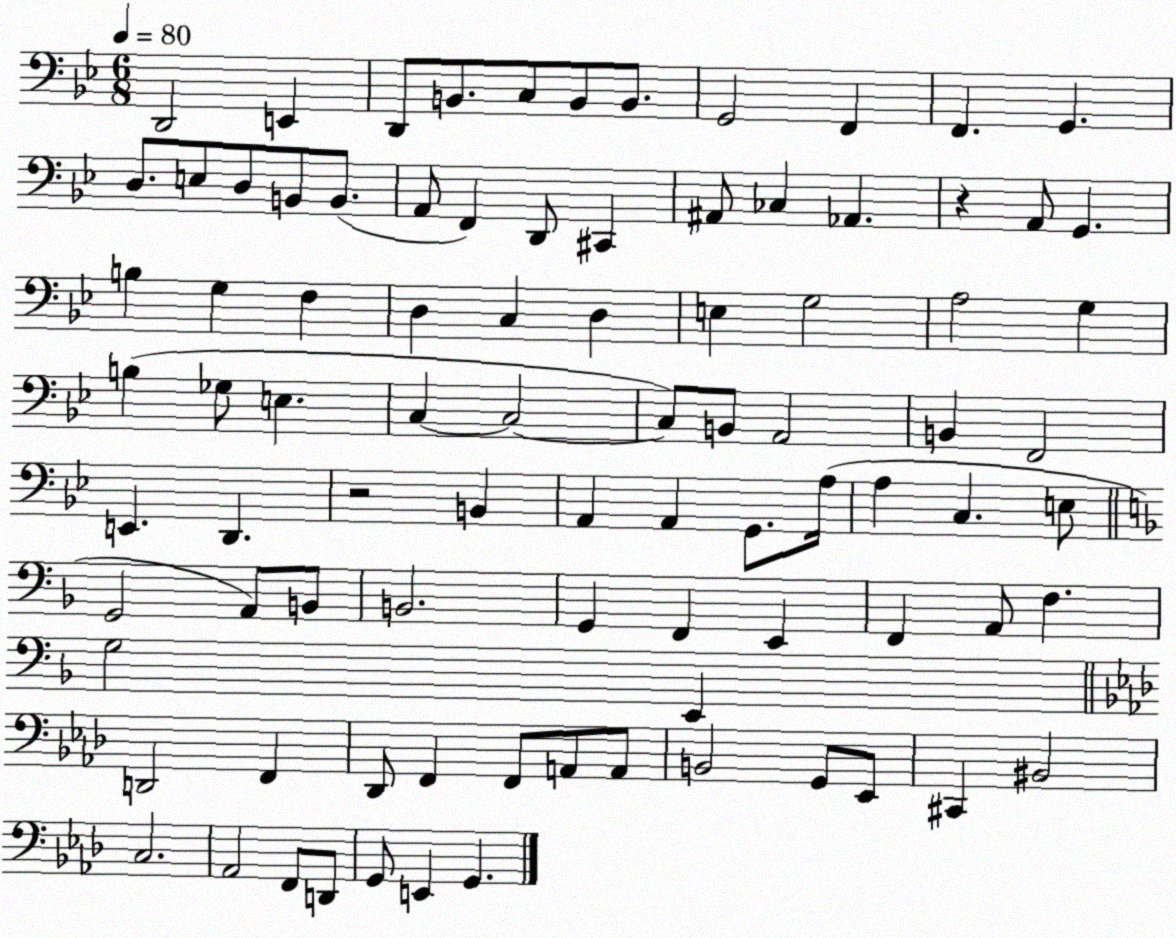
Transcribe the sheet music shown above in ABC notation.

X:1
T:
M:6/8
L:1/8
Q:1/4=80
K:Bb clef=bass
D,,4 =E,,2 | D,, =B,,3/2 C, =B,, =B,,3/2 | G,,4 F,,2 | F,,3 G,,3 |
D,3/2 =E, D, =B,, (=B,,3/2 | A,, F,,2) D,, ^C,,2 | ^A,, _C,2 _A,,3 | z2 A,, G,,3 |
=B,2 G,2 F,2 | D,2 C,2 D,2 | =E,2 G,4 | A,4 G,2 |
(=B,2 _G, =E,3 | C,2- C,4- | C,) =B,, A,,4 | =B,,2 F,,4 |
=E,,3 D,,3 | z4 =B,,2 | A,,2 A,,2 G,,3/2 (A,/2 | A,2 C,3 =E, ||
K:F clef=bass
G,,4 A,,) =B,, | =B,,6 | G,,2 F,,2 E,,2 | F,,2 A,, F,3 |
G,4 E,,2 ||
K:Ab clef=bass
=D,,4 F,,2 | D,, F,,2 F,, =A,, =A,, | =B,,4 G,, E,, | ^C,,2 ^B,,4 |
C,6 | A,,4 F,, =D,, | G,, =E,,2 G,,3 |]